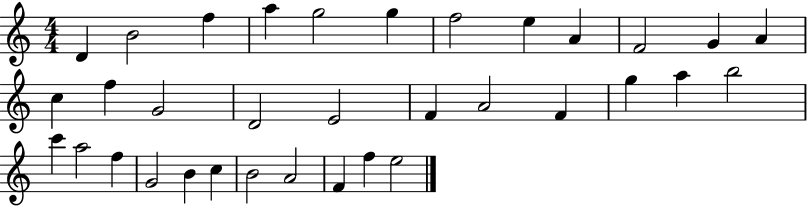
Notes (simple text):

D4/q B4/h F5/q A5/q G5/h G5/q F5/h E5/q A4/q F4/h G4/q A4/q C5/q F5/q G4/h D4/h E4/h F4/q A4/h F4/q G5/q A5/q B5/h C6/q A5/h F5/q G4/h B4/q C5/q B4/h A4/h F4/q F5/q E5/h